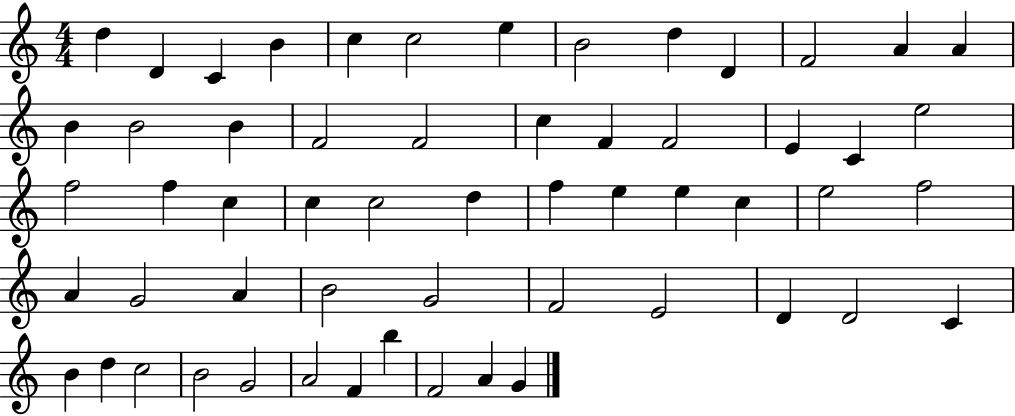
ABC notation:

X:1
T:
M:4/4
L:1/8
K:C
d2 D2 C2 B2 | c2 c4 e2 | B4 d2 D2 | F4 A2 A2 |
B2 B4 B2 | F4 F4 | c2 F2 F4 | E2 C2 e4 |
f4 f2 c2 | c2 c4 d2 | f2 e2 e2 c2 | e4 f4 |
A2 G4 A2 | B4 G4 | F4 E4 | D2 D4 C2 |
B2 d2 c4 | B4 G4 | A4 F2 b2 | F4 A2 G2 |]